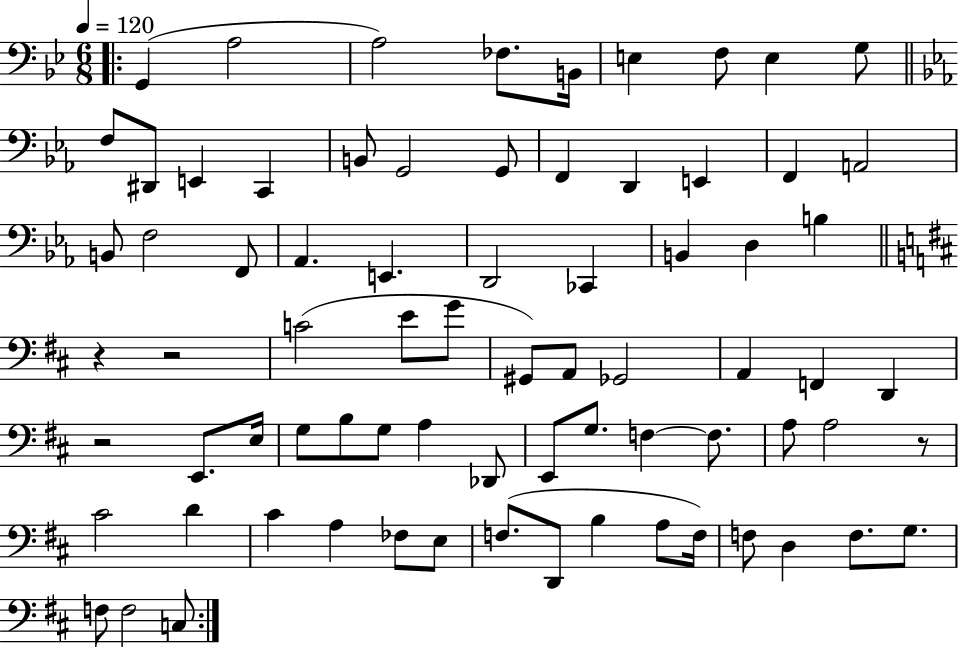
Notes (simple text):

G2/q A3/h A3/h Fb3/e. B2/s E3/q F3/e E3/q G3/e F3/e D#2/e E2/q C2/q B2/e G2/h G2/e F2/q D2/q E2/q F2/q A2/h B2/e F3/h F2/e Ab2/q. E2/q. D2/h Cb2/q B2/q D3/q B3/q R/q R/h C4/h E4/e G4/e G#2/e A2/e Gb2/h A2/q F2/q D2/q R/h E2/e. E3/s G3/e B3/e G3/e A3/q Db2/e E2/e G3/e. F3/q F3/e. A3/e A3/h R/e C#4/h D4/q C#4/q A3/q Fb3/e E3/e F3/e. D2/e B3/q A3/e F3/s F3/e D3/q F3/e. G3/e. F3/e F3/h C3/e